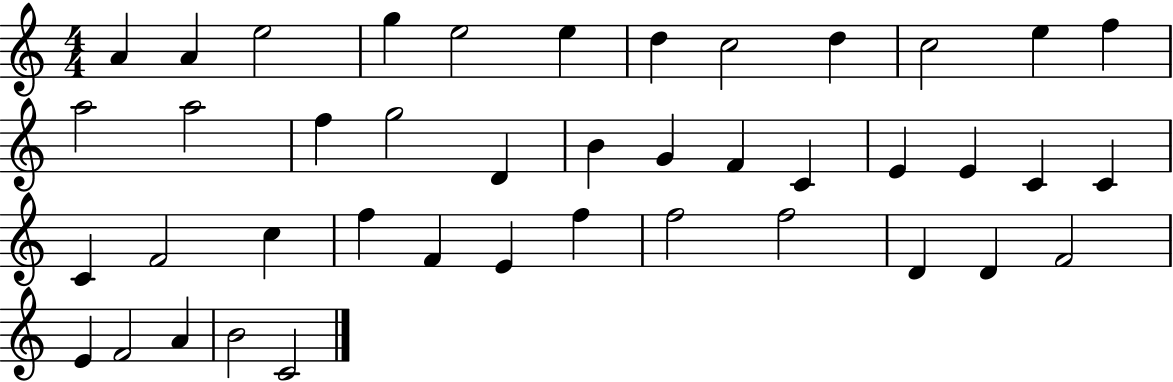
{
  \clef treble
  \numericTimeSignature
  \time 4/4
  \key c \major
  a'4 a'4 e''2 | g''4 e''2 e''4 | d''4 c''2 d''4 | c''2 e''4 f''4 | \break a''2 a''2 | f''4 g''2 d'4 | b'4 g'4 f'4 c'4 | e'4 e'4 c'4 c'4 | \break c'4 f'2 c''4 | f''4 f'4 e'4 f''4 | f''2 f''2 | d'4 d'4 f'2 | \break e'4 f'2 a'4 | b'2 c'2 | \bar "|."
}